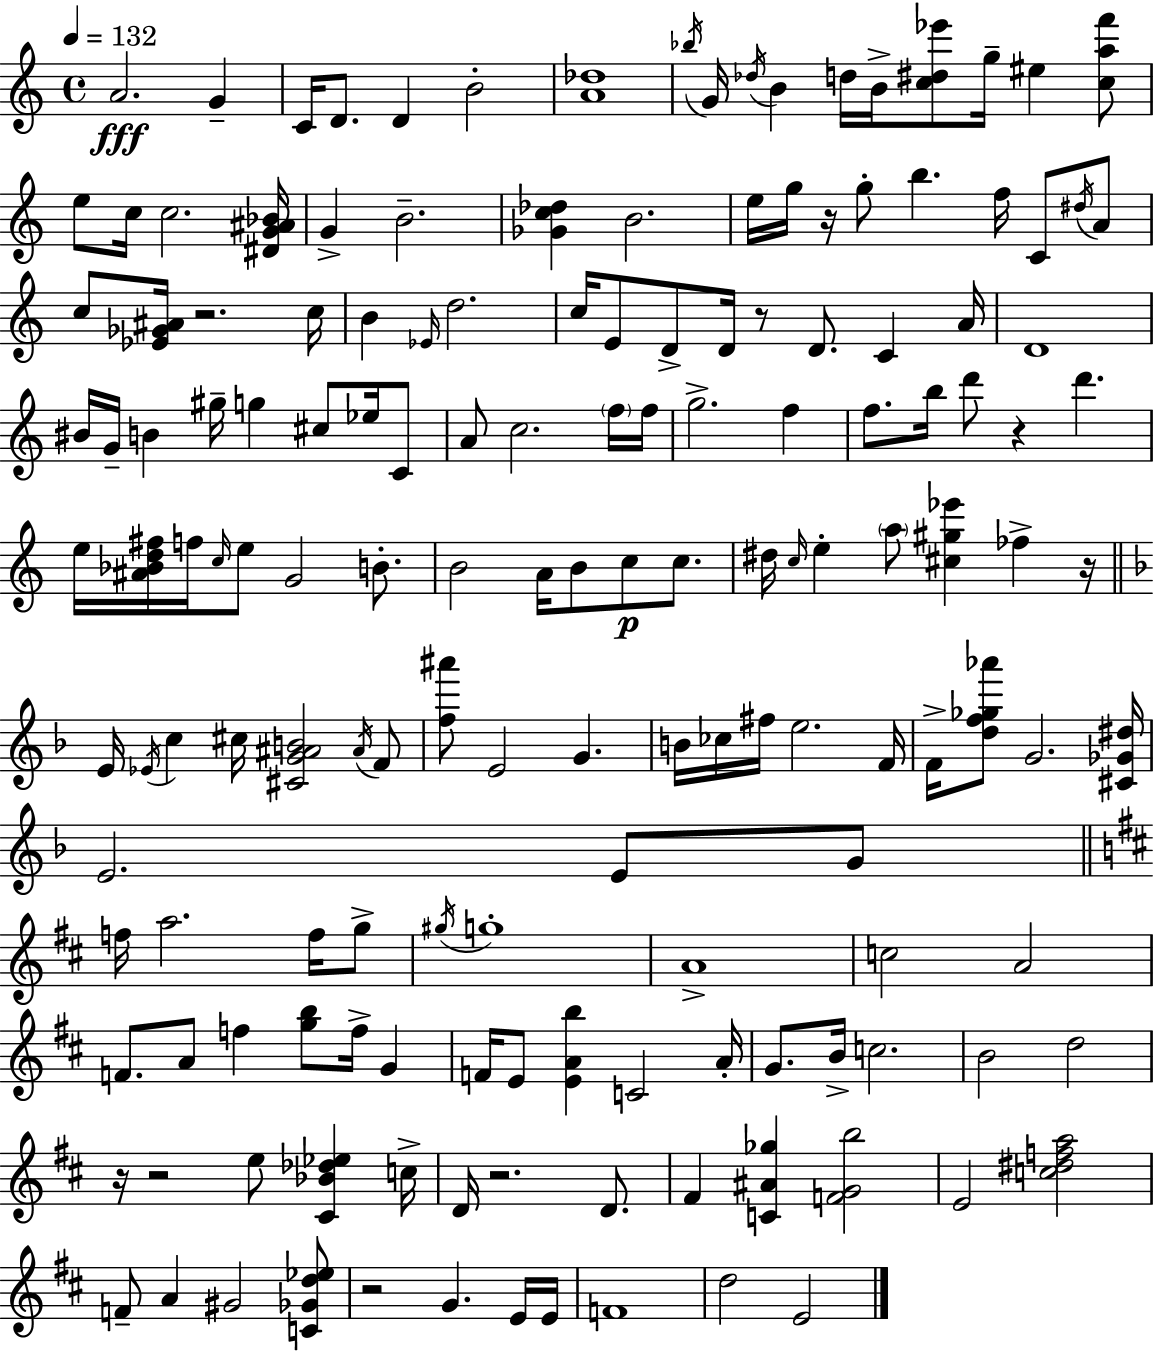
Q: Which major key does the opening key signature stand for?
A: C major